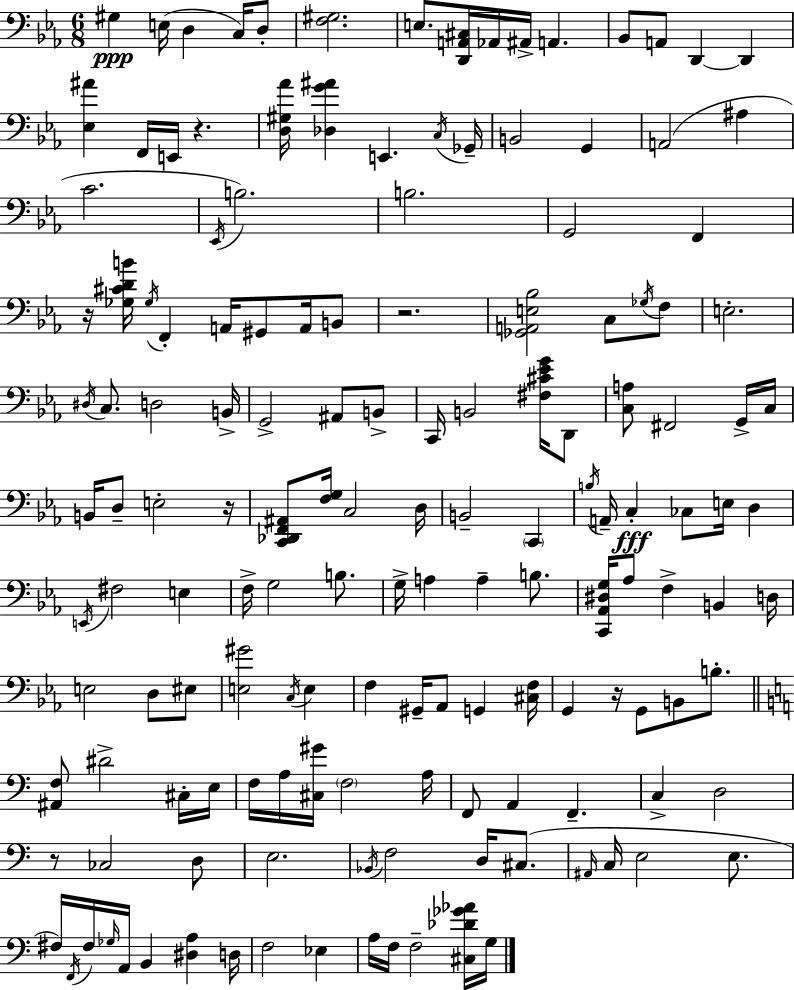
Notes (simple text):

G#3/q E3/s D3/q C3/s D3/e [F3,G#3]/h. E3/e. [D2,A2,C#3]/s Ab2/s A#2/s A2/q. Bb2/e A2/e D2/q D2/q [Eb3,A#4]/q F2/s E2/s R/q. [D3,G#3,Ab4]/s [Db3,G4,A#4]/q E2/q. {C3/s} Gb2/s B2/h G2/q A2/h A#3/q C4/h. {Eb2/s} B3/h. B3/h. G2/h F2/q R/s [Gb3,C#4,D4,B4]/s {Gb3/s} F2/q A2/s G#2/e A2/s B2/e R/h. [Gb2,A2,E3,Bb3]/h C3/e {Gb3/s} F3/e E3/h. {D#3/s} C3/e. D3/h B2/s G2/h A#2/e B2/e C2/s B2/h [F#3,C#4,Eb4,G4]/s D2/e [C3,A3]/e F#2/h G2/s C3/s B2/s D3/e E3/h R/s [C2,Db2,F2,A#2]/e [F3,G3]/s C3/h D3/s B2/h C2/q {B3/s} A2/s C3/q Cb3/e E3/s D3/q {E2/s} F#3/h E3/q F3/s G3/h B3/e. G3/s A3/q A3/q B3/e. [C2,Ab2,D#3,G3]/s Ab3/e F3/q B2/q D3/s E3/h D3/e E#3/e [E3,G#4]/h {C3/s} E3/q F3/q G#2/s Ab2/e G2/q [C#3,F3]/s G2/q R/s G2/e B2/e B3/e. [A#2,F3]/e D#4/h C#3/s E3/s F3/s A3/s [C#3,G#4]/s F3/h A3/s F2/e A2/q F2/q. C3/q D3/h R/e Cb3/h D3/e E3/h. {Bb2/s} F3/h D3/s C#3/e. {A#2/s} C3/s E3/h E3/e. F#3/s {F2/s} F#3/s {Gb3/s} A2/s B2/q [D#3,A3]/q D3/s F3/h Eb3/q A3/s F3/s F3/h [C#3,Db4,Gb4,Ab4]/s G3/s